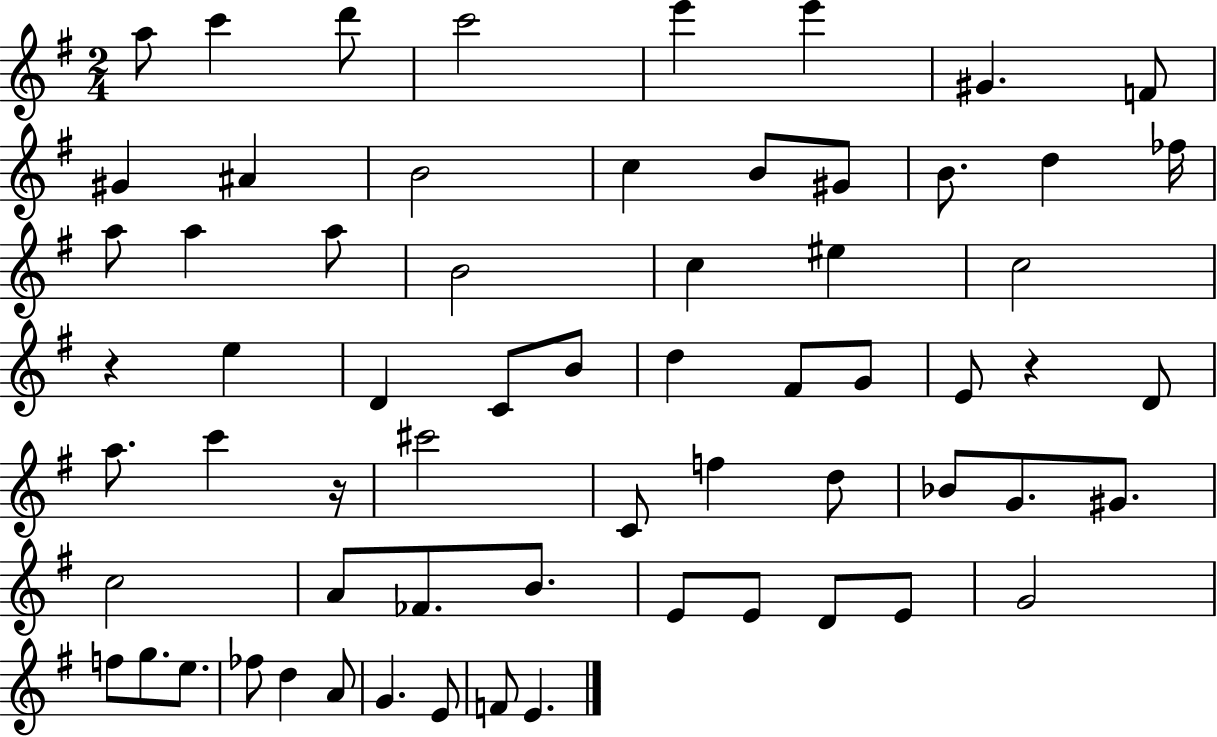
X:1
T:
M:2/4
L:1/8
K:G
a c'2 d' | c'4 | e'2 e'2 | ^G3 =F |
^G2 ^A2 | B4 | c2 B ^G | B3/2 d2 _f/2 |
a a2 a | B4 | c2 ^e2 | c4 |
z2 e2 | D2 C B | d2 F G | E z2 D |
a3/2 c'2 z/2 | ^c'4 | C =f2 d | _B G3/2 ^G3/2 |
c4 | A _F3/2 B3/2 | E E D E | G4 |
=f g3/2 e3/2 | _f d2 A | G3 E | =F E3 |]